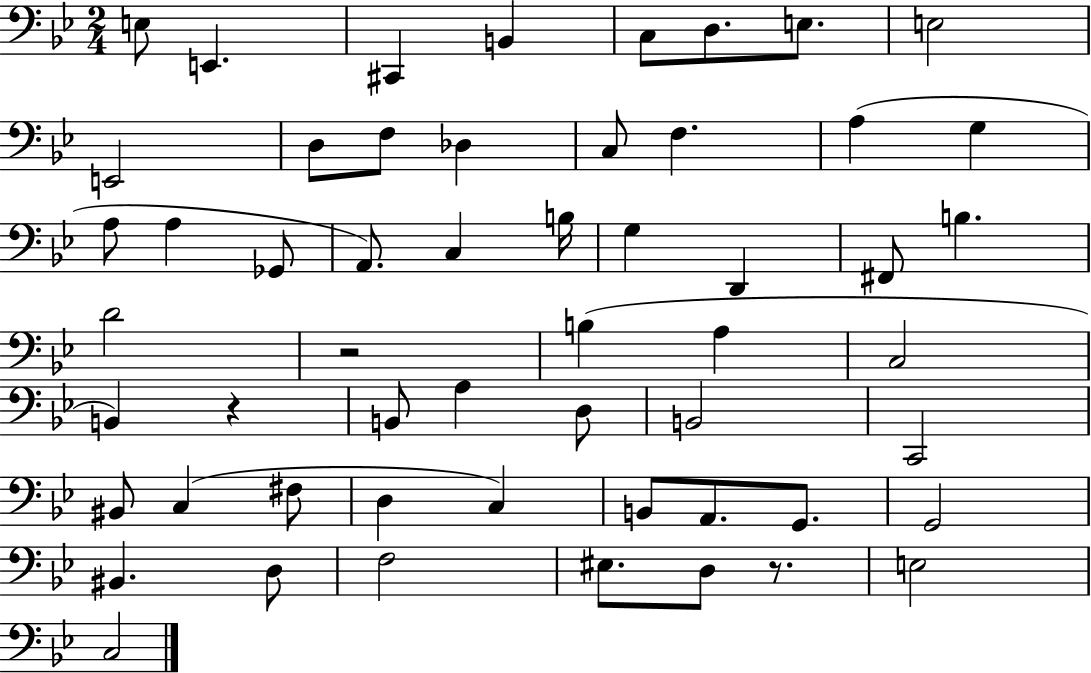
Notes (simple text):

E3/e E2/q. C#2/q B2/q C3/e D3/e. E3/e. E3/h E2/h D3/e F3/e Db3/q C3/e F3/q. A3/q G3/q A3/e A3/q Gb2/e A2/e. C3/q B3/s G3/q D2/q F#2/e B3/q. D4/h R/h B3/q A3/q C3/h B2/q R/q B2/e A3/q D3/e B2/h C2/h B#2/e C3/q F#3/e D3/q C3/q B2/e A2/e. G2/e. G2/h B#2/q. D3/e F3/h E#3/e. D3/e R/e. E3/h C3/h